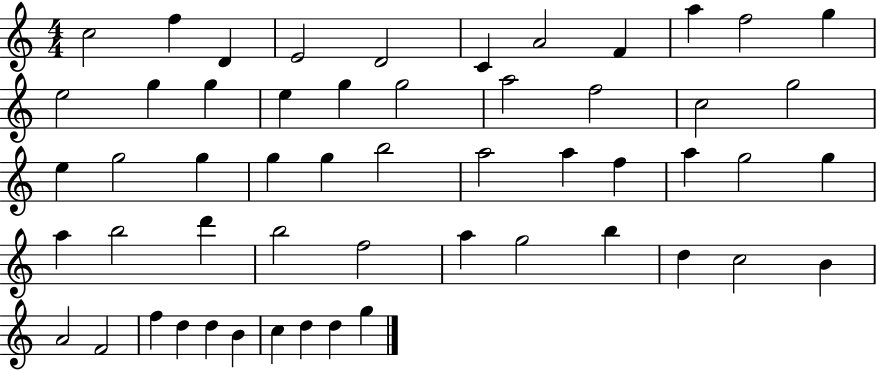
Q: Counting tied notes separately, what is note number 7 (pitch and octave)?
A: A4